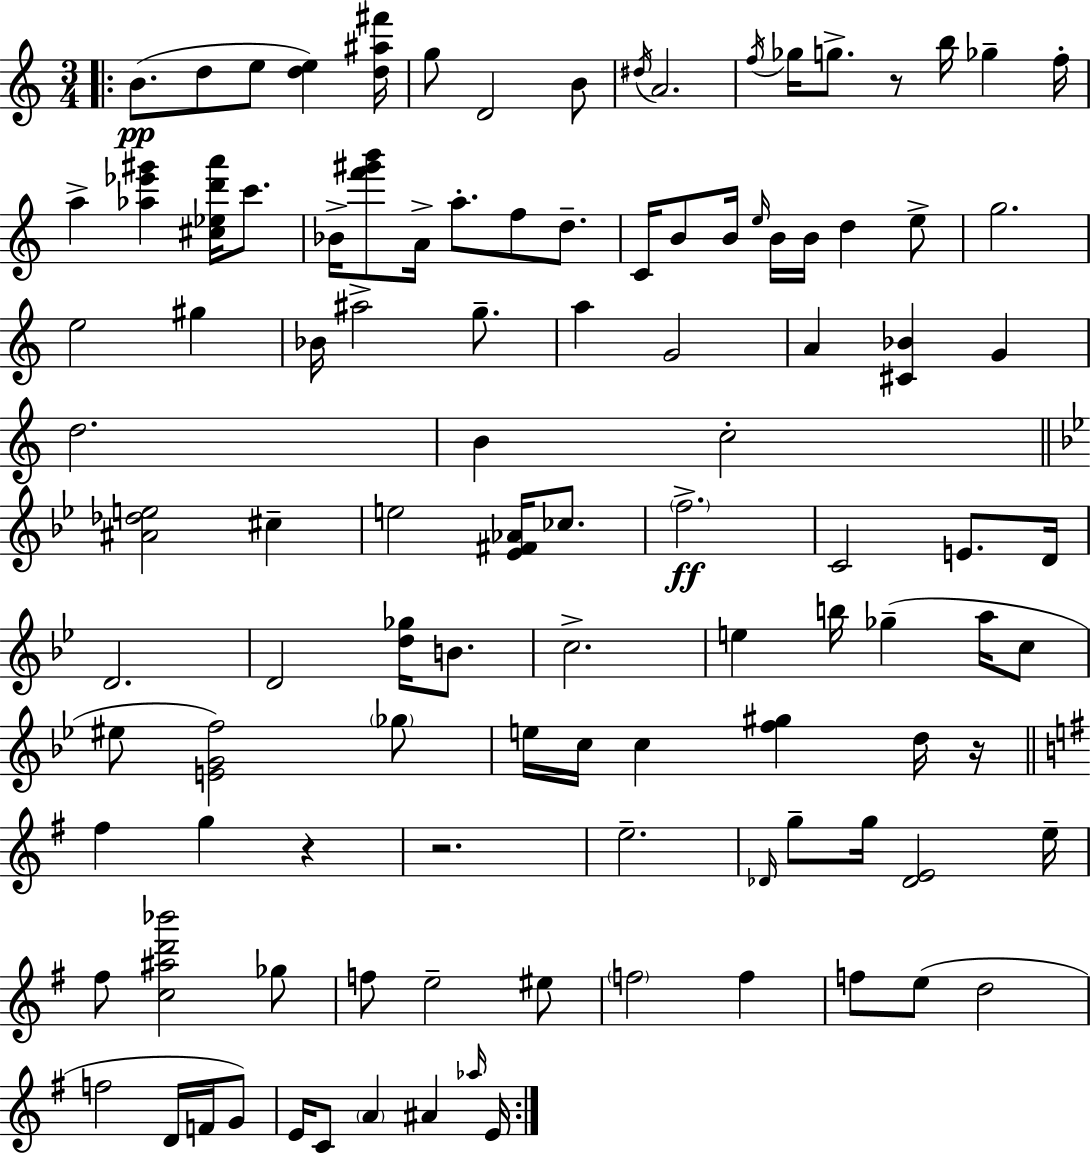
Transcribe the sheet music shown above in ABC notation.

X:1
T:
M:3/4
L:1/8
K:C
|: (!pp!B3/2 d e [de]2) [d^a^f']/2 | g D4 B | {/^d/2} A6 | {/f/2} _g/2 !accent!=g3/2 z b/2 !tenuto!_g2 .f/2 |
!accent!a2 [_a_e'^g']2 [^c_ed'=a']/2 =c'3/2 | !accent!_B/2 [f'^g'=b'] !accent!A/2 .a3/2 f !tenuto!d3/2 | C/2 B B/2 {e/2} B/2 B/2 d2 !accent!e | g6 |
e4 ^g2 | _B/2 !accent!^a4 !tenuto!g3/2 | a2 G4 | A2 [^C_B]2 G2 |
d6 | B2 .c4 ||
K:Bb
[^A_d=e]4 !tenuto!^c2 | =e4 [_E^F_A]/2 _c3/2 | !ff!!accent!f6 | C4 =E3/2 D/2 |
D6 | D4 [d_g]/2 =B3/2 | !accent!c6 | =e2 =b/2 (!tenuto!_g2 a/2 c |
^e [=EGf]4) _g | =e/2 c/2 c2 [f^g]2 d/2 z/2 ||
K:Em
f2 g2 z2 | z6 | !tenuto!e6 | {_D/2} !tenuto!g g/2 [_DE]4 !tenuto!e/2 |
f [c^ad'_b']4 _g | =f !tenuto!e4 ^e | =f4 =f2 | =f (e d4 |
=f4 D/2 =F/2 G) | E/2 C A2 ^A2 {_a/2} E/2 :|